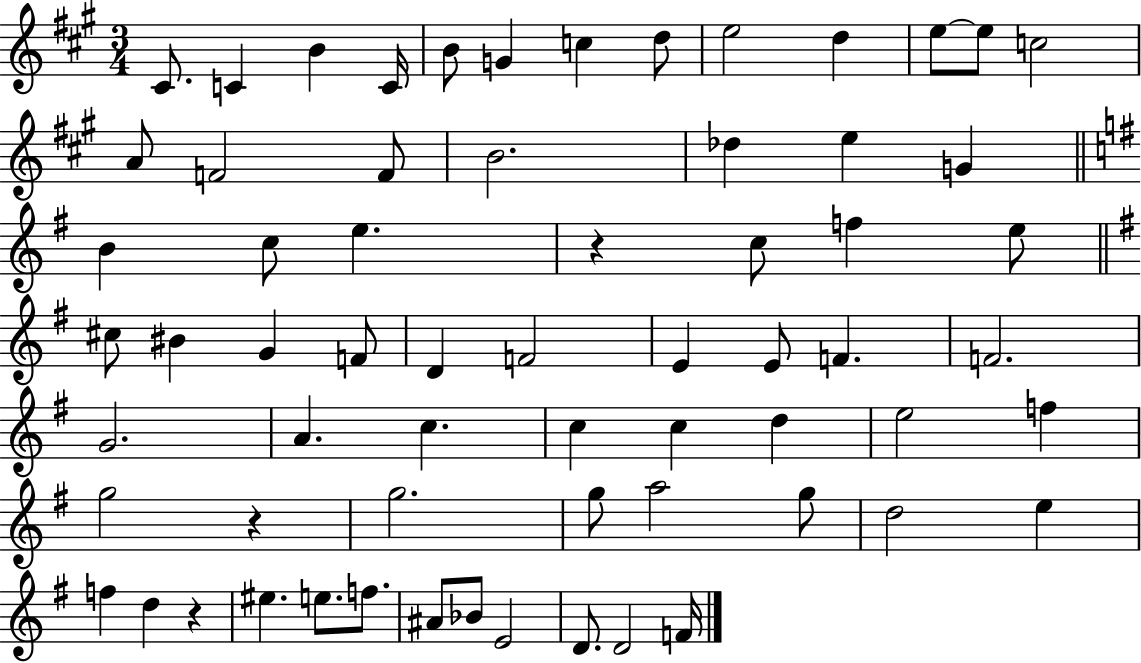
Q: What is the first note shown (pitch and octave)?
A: C#4